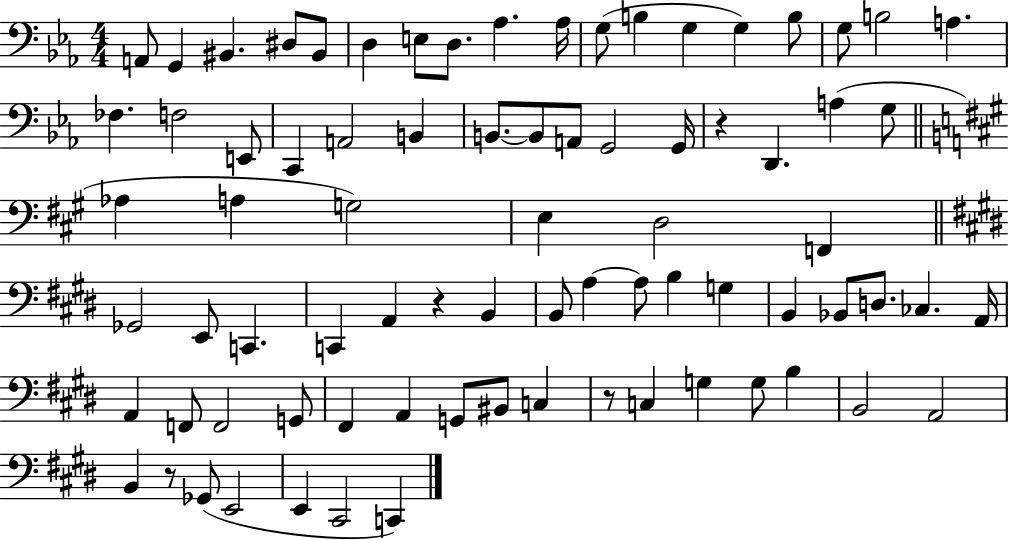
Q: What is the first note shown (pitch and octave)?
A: A2